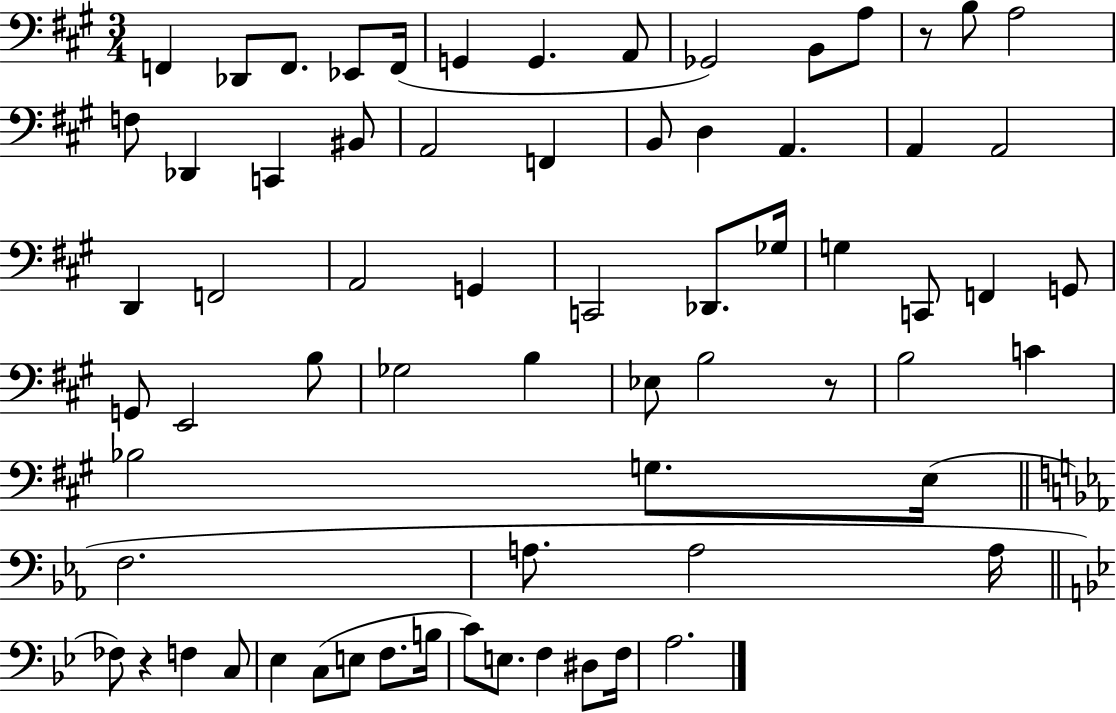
X:1
T:
M:3/4
L:1/8
K:A clef=bass
=F,,2 _D,, =F,,3/2 _E,, (=F,,/2 | =G,,2 =G,,3 A,, | _G,,4) B,, A, | z B, A,4 |
=F, _D,,2 =C,,2 ^B,, | A,,4 =F,,2 | B,, D,2 A,,3 | A,,2 A,,4 |
D,,2 =F,,4 | A,,4 =G,,2 | =C,,4 _D,,3/2 _G,/2 | =G,2 =C,, =F,,2 =G,, |
=G,, E,,4 B, | _G,4 B,2 | _E, B,4 z | B,4 =C2 |
_B,4 =G,3/2 (E,/2 ||
K:Eb clef=bass
F,6 | =A,3/2 =A,4 =A,/2 ||
K:Bb clef=bass
_F,) z2 =F,2 C, | E,2 (C, =E, F,3/2 =B,/2 | C) =E,3/2 F,2 ^D, F,/2 | A,6 |]